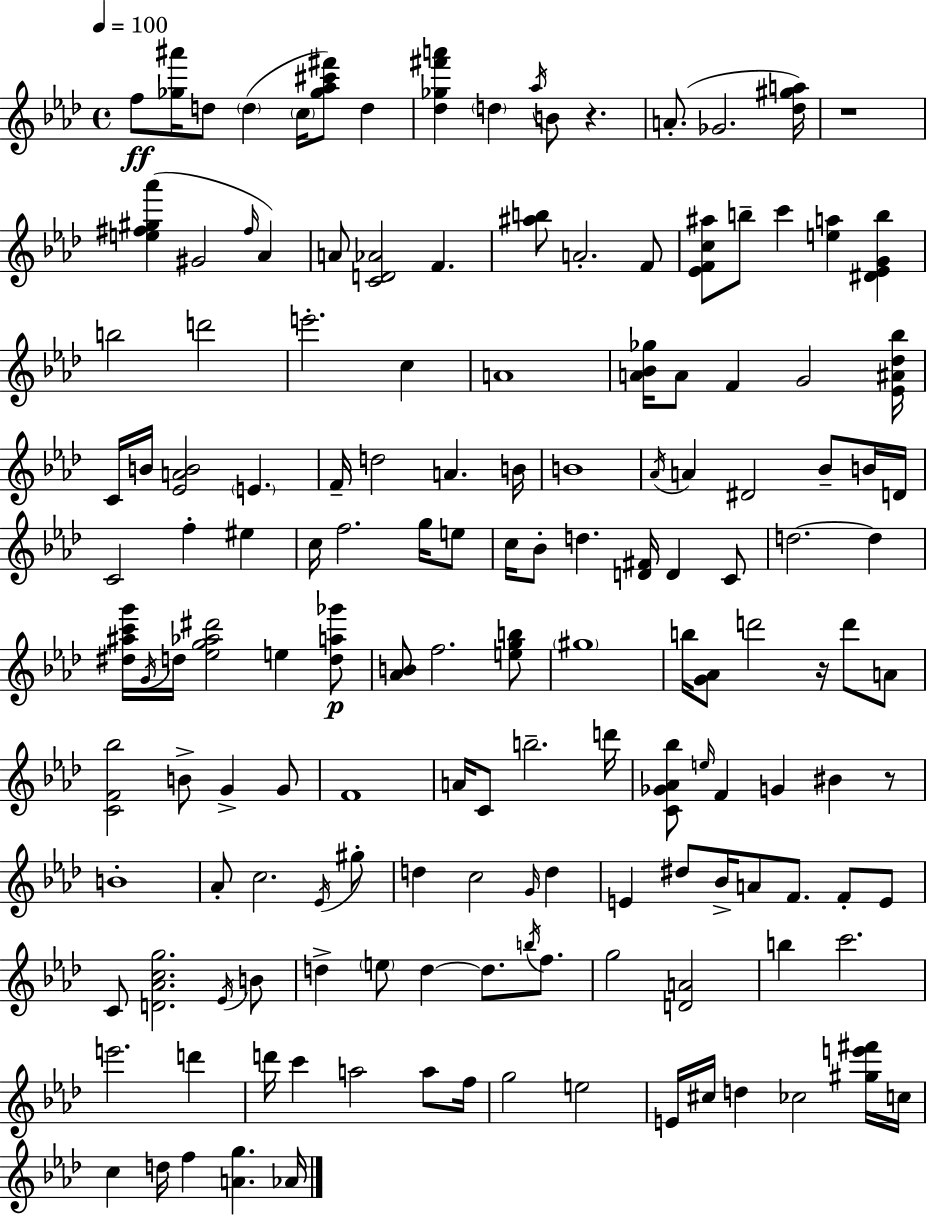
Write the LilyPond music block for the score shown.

{
  \clef treble
  \time 4/4
  \defaultTimeSignature
  \key f \minor
  \tempo 4 = 100
  f''8\ff <ges'' ais'''>16 d''8 \parenthesize d''4( \parenthesize c''16 <ges'' aes'' cis''' fis'''>8) d''4 | <des'' ges'' fis''' a'''>4 \parenthesize d''4 \acciaccatura { aes''16 } b'8 r4. | a'8.-.( ges'2. <des'' gis'' a''>16) | r1 | \break <e'' fis'' gis'' aes'''>4( gis'2 \grace { fis''16 }) aes'4 | a'8 <c' d' aes'>2 f'4. | <ais'' b''>8 a'2.-. f'8 | <ees' f' c'' ais''>8 b''8-- c'''4 <e'' a''>4 <dis' ees' g' b''>4 | \break b''2 d'''2 | e'''2.-. c''4 | a'1 | <a' bes' ges''>16 a'8 f'4 g'2 <ees' ais' des'' bes''>16 | \break c'16 b'16 <ees' a' b'>2 \parenthesize e'4. | f'16-- d''2 a'4. b'16 | b'1 | \acciaccatura { aes'16 } a'4 dis'2 bes'8-- b'16 d'16 | \break c'2 f''4-. eis''4 | c''16 f''2. g''16 e''8 | c''16 bes'8-. d''4. <d' fis'>16 d'4 c'8 | d''2.~ d''4 | \break <dis'' ais'' c''' g'''>16 \acciaccatura { g'16 } d''16 <ees'' g'' aes'' dis'''>2 e''4 <d'' a'' ges'''>8\p | <aes' b'>8 f''2. <e'' g'' b''>8 | \parenthesize gis''1 | b''16 <g' aes'>8 d'''2 r16 d'''8 a'8 | \break <c' f' bes''>2 b'8-> g'4-> g'8 | f'1 | a'16 c'8 b''2.-- d'''16 | <c' ges' aes' bes''>8 \grace { e''16 } f'4 g'4 bis'4 r8 | \break b'1-. | aes'8-. c''2. \acciaccatura { ees'16 } gis''8-. | d''4 c''2 \grace { g'16 } d''4 | e'4 dis''8 bes'16-> a'8 f'8. f'8-. e'8 | \break c'8 <d' aes' c'' g''>2. \acciaccatura { ees'16 } b'8 | d''4-> \parenthesize e''8 d''4~ d''8. \acciaccatura { b''16 } f''8. | g''2 <d' a'>2 | b''4 c'''2. | \break e'''2. d'''4 | d'''16 c'''4 a''2 a''8 f''16 | g''2 e''2 | e'16 cis''16 d''4 ces''2 <gis'' e''' fis'''>16 c''16 | \break c''4 d''16 f''4 <a' g''>4. aes'16 | \bar "|."
}